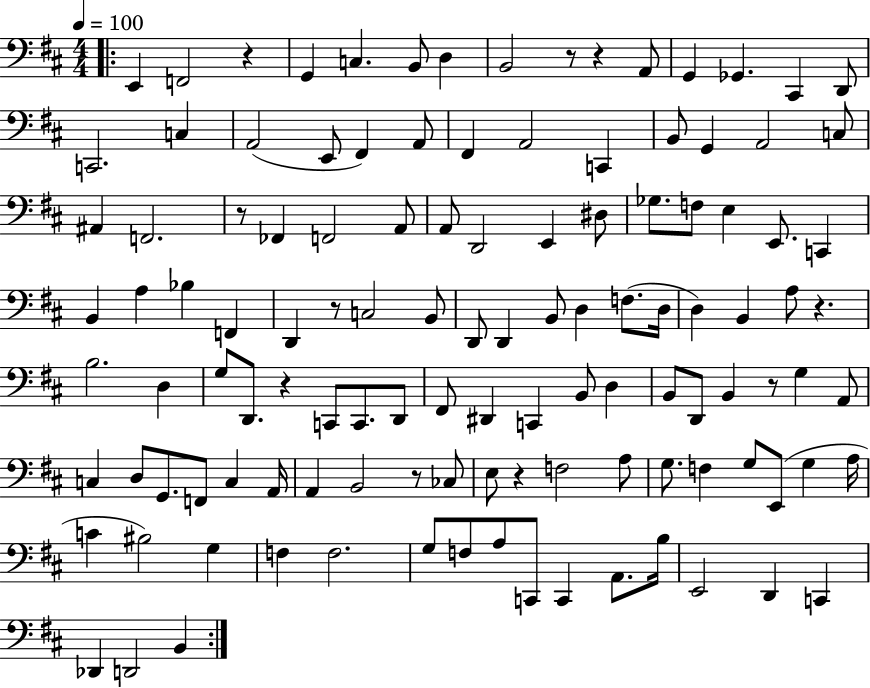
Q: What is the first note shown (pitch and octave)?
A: E2